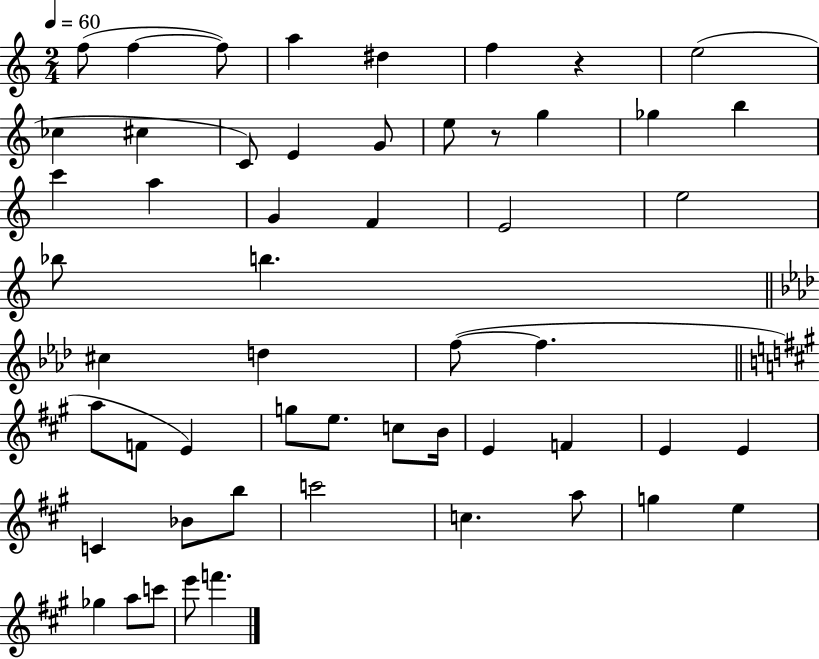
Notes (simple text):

F5/e F5/q F5/e A5/q D#5/q F5/q R/q E5/h Cb5/q C#5/q C4/e E4/q G4/e E5/e R/e G5/q Gb5/q B5/q C6/q A5/q G4/q F4/q E4/h E5/h Bb5/e B5/q. C#5/q D5/q F5/e F5/q. A5/e F4/e E4/q G5/e E5/e. C5/e B4/s E4/q F4/q E4/q E4/q C4/q Bb4/e B5/e C6/h C5/q. A5/e G5/q E5/q Gb5/q A5/e C6/e E6/e F6/q.